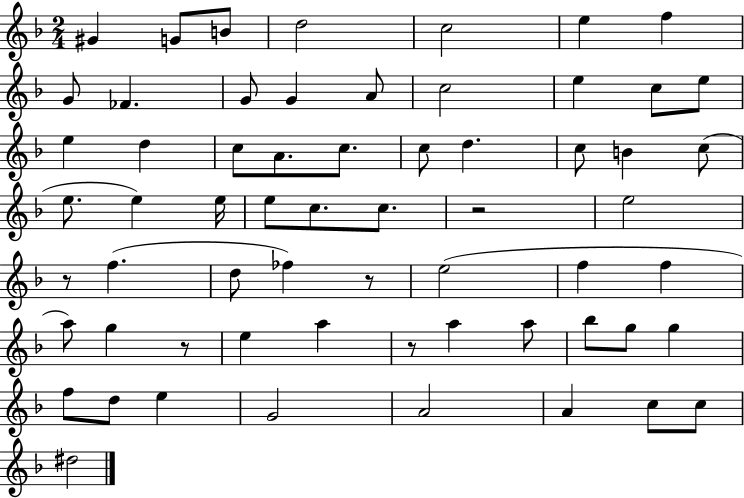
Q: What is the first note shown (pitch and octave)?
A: G#4